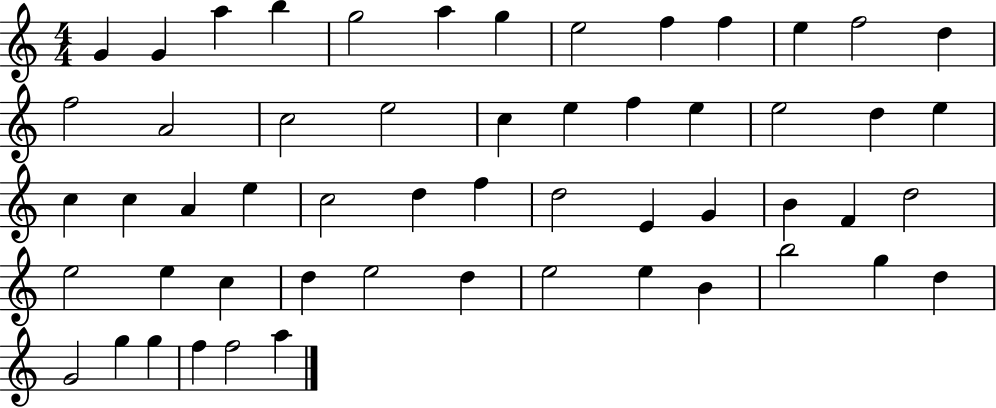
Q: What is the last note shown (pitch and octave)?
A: A5